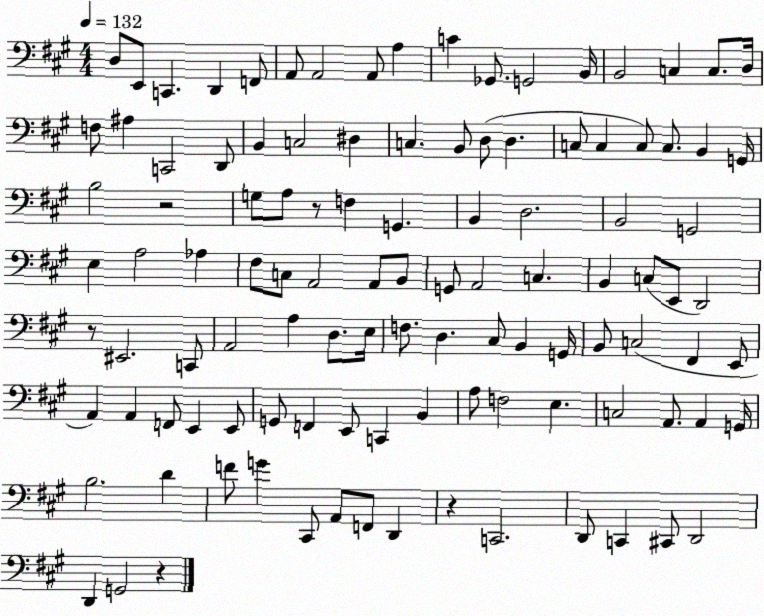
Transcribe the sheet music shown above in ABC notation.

X:1
T:
M:4/4
L:1/8
Q:1/4=132
K:A clef=bass
D, E,, =C,,3 D,,2 =F,, | A,, A,,4 A,, A,2 | =C2 _G,,3/2 =G,,4 B,,/2 | B,,4 =C,2 =C,3/2 D,/2 |
=F, ^A,2 =C,,4 D,, | B,,2 =C,4 ^D,2 | =C,3 B,, (D, D,3 | =C, =C,2 =C,) =C,3/2 B,,2 =G,,/2 |
B,4 z4 | =G, A, z =F,2 =G,,3 | B,,2 D,6 | B,,4 =G,,4 |
E,2 A,4 _A,2 | F, =C, A,,4 A,, B,, | =G,, A,,4 =C,3 | B,,2 (=C, E,, D,,4) |
z ^E,,6 =C,, | A,,4 A,2 D,3/2 E,/2 | =F,3/2 D,3 C, B,,2 =G,,/2 | B,, (=C,4 F,,2 E,, |
A,,2) A,,2 =F,, E,,2 E,, | =G,, =F,,2 E,, =C,,2 B,,2 | A, =F,4 E,3 | =C,4 A,,3/2 A,,2 =G,,/2 |
B,6 D2 | =F =G2 C,, A,, =F,, D,,2 | z2 =C,,6 | D,, =C,,2 ^C,, D,,4 |
D,,2 =G,,4 z2 |]